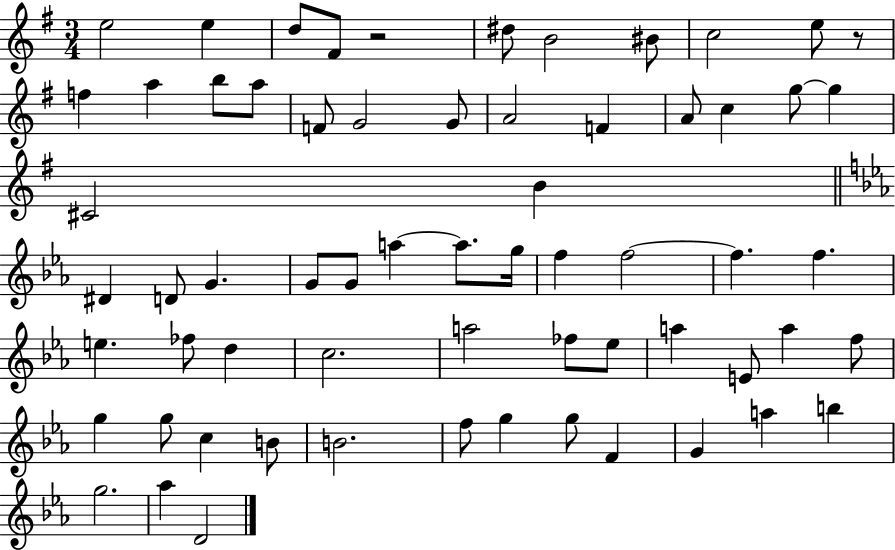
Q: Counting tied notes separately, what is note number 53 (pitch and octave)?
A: F5